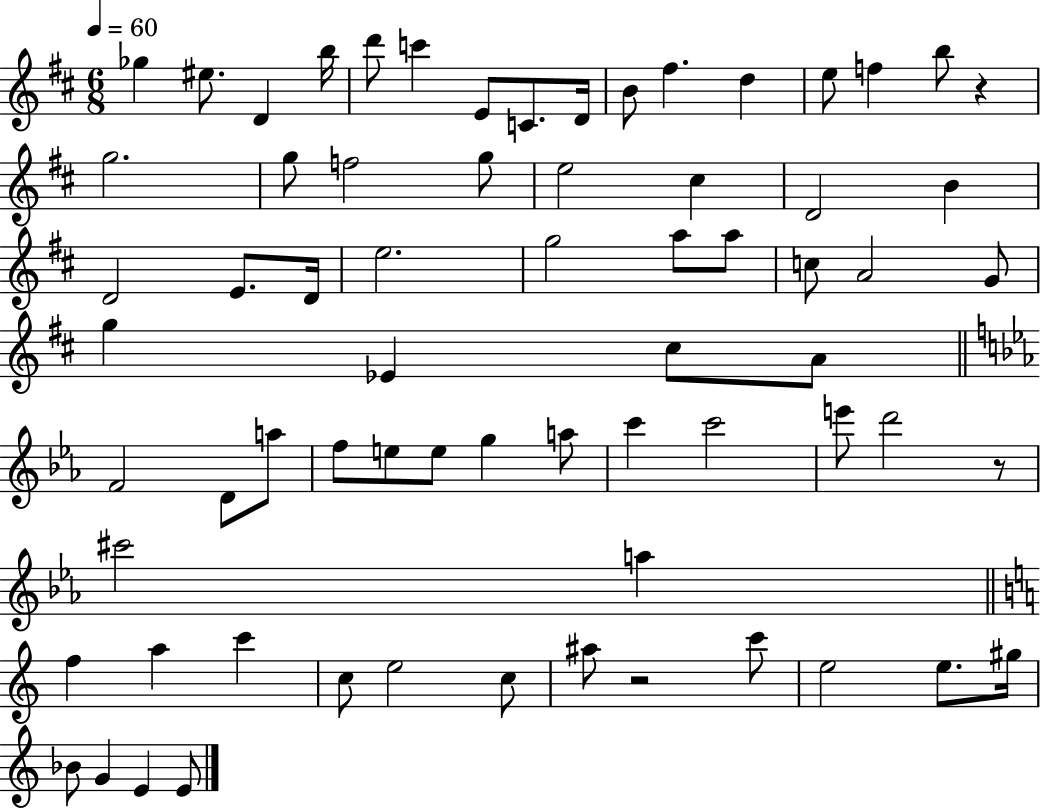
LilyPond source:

{
  \clef treble
  \numericTimeSignature
  \time 6/8
  \key d \major
  \tempo 4 = 60
  ges''4 eis''8. d'4 b''16 | d'''8 c'''4 e'8 c'8. d'16 | b'8 fis''4. d''4 | e''8 f''4 b''8 r4 | \break g''2. | g''8 f''2 g''8 | e''2 cis''4 | d'2 b'4 | \break d'2 e'8. d'16 | e''2. | g''2 a''8 a''8 | c''8 a'2 g'8 | \break g''4 ees'4 cis''8 a'8 | \bar "||" \break \key c \minor f'2 d'8 a''8 | f''8 e''8 e''8 g''4 a''8 | c'''4 c'''2 | e'''8 d'''2 r8 | \break cis'''2 a''4 | \bar "||" \break \key a \minor f''4 a''4 c'''4 | c''8 e''2 c''8 | ais''8 r2 c'''8 | e''2 e''8. gis''16 | \break bes'8 g'4 e'4 e'8 | \bar "|."
}